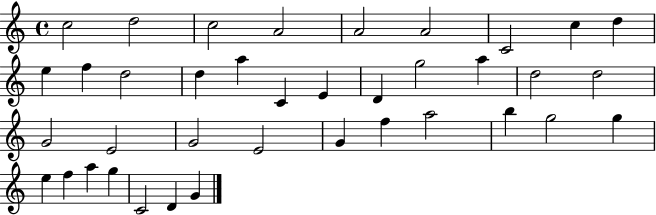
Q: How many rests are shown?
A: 0